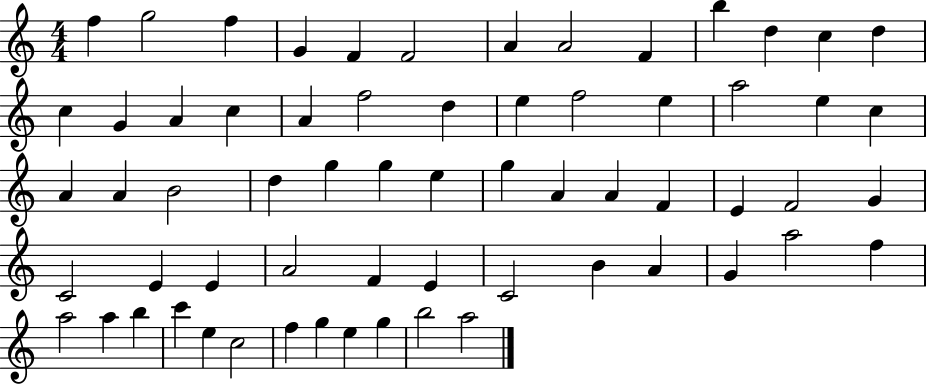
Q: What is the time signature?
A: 4/4